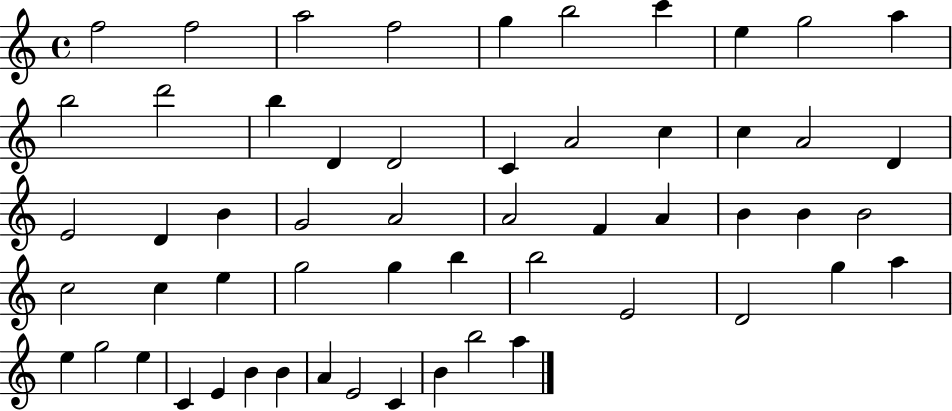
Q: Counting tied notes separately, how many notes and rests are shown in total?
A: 56